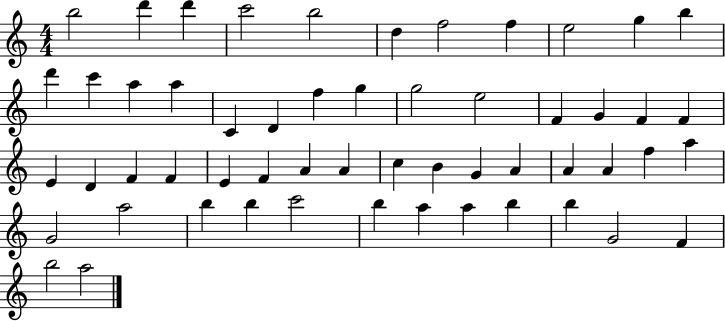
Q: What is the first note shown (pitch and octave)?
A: B5